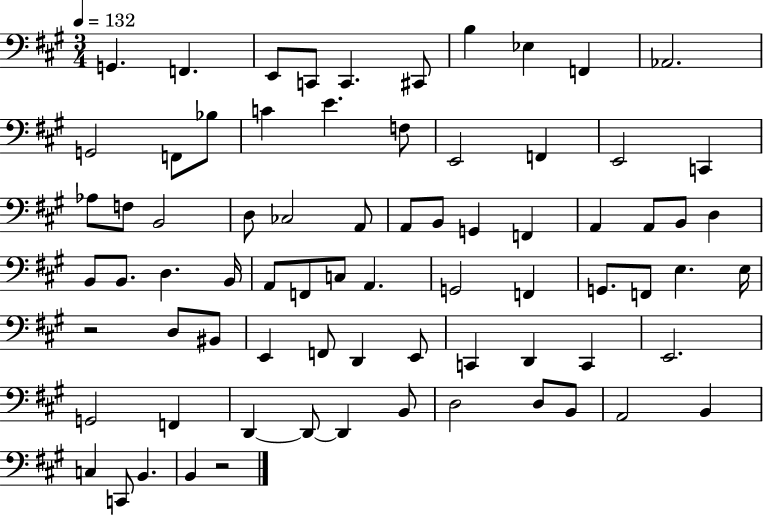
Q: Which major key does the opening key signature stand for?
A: A major